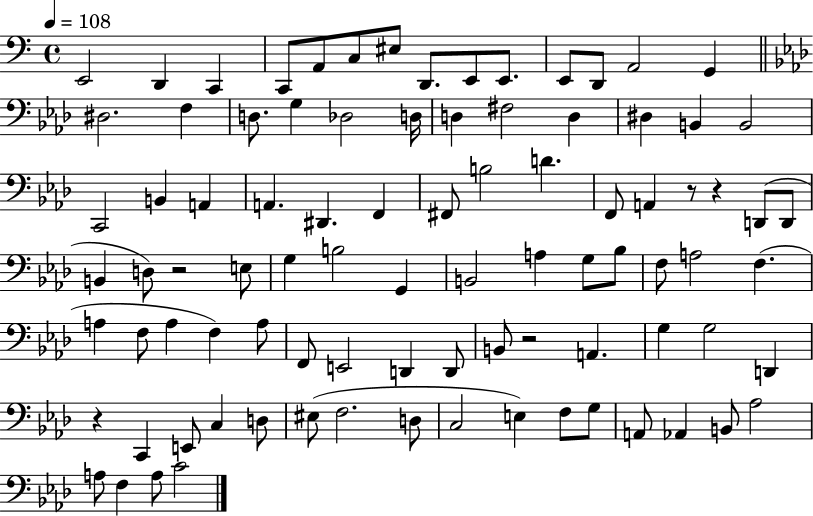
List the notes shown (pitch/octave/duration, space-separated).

E2/h D2/q C2/q C2/e A2/e C3/e E#3/e D2/e. E2/e E2/e. E2/e D2/e A2/h G2/q D#3/h. F3/q D3/e. G3/q Db3/h D3/s D3/q F#3/h D3/q D#3/q B2/q B2/h C2/h B2/q A2/q A2/q. D#2/q. F2/q F#2/e B3/h D4/q. F2/e A2/q R/e R/q D2/e D2/e B2/q D3/e R/h E3/e G3/q B3/h G2/q B2/h A3/q G3/e Bb3/e F3/e A3/h F3/q. A3/q F3/e A3/q F3/q A3/e F2/e E2/h D2/q D2/e B2/e R/h A2/q. G3/q G3/h D2/q R/q C2/q E2/e C3/q D3/e E#3/e F3/h. D3/e C3/h E3/q F3/e G3/e A2/e Ab2/q B2/e Ab3/h A3/e F3/q A3/e C4/h